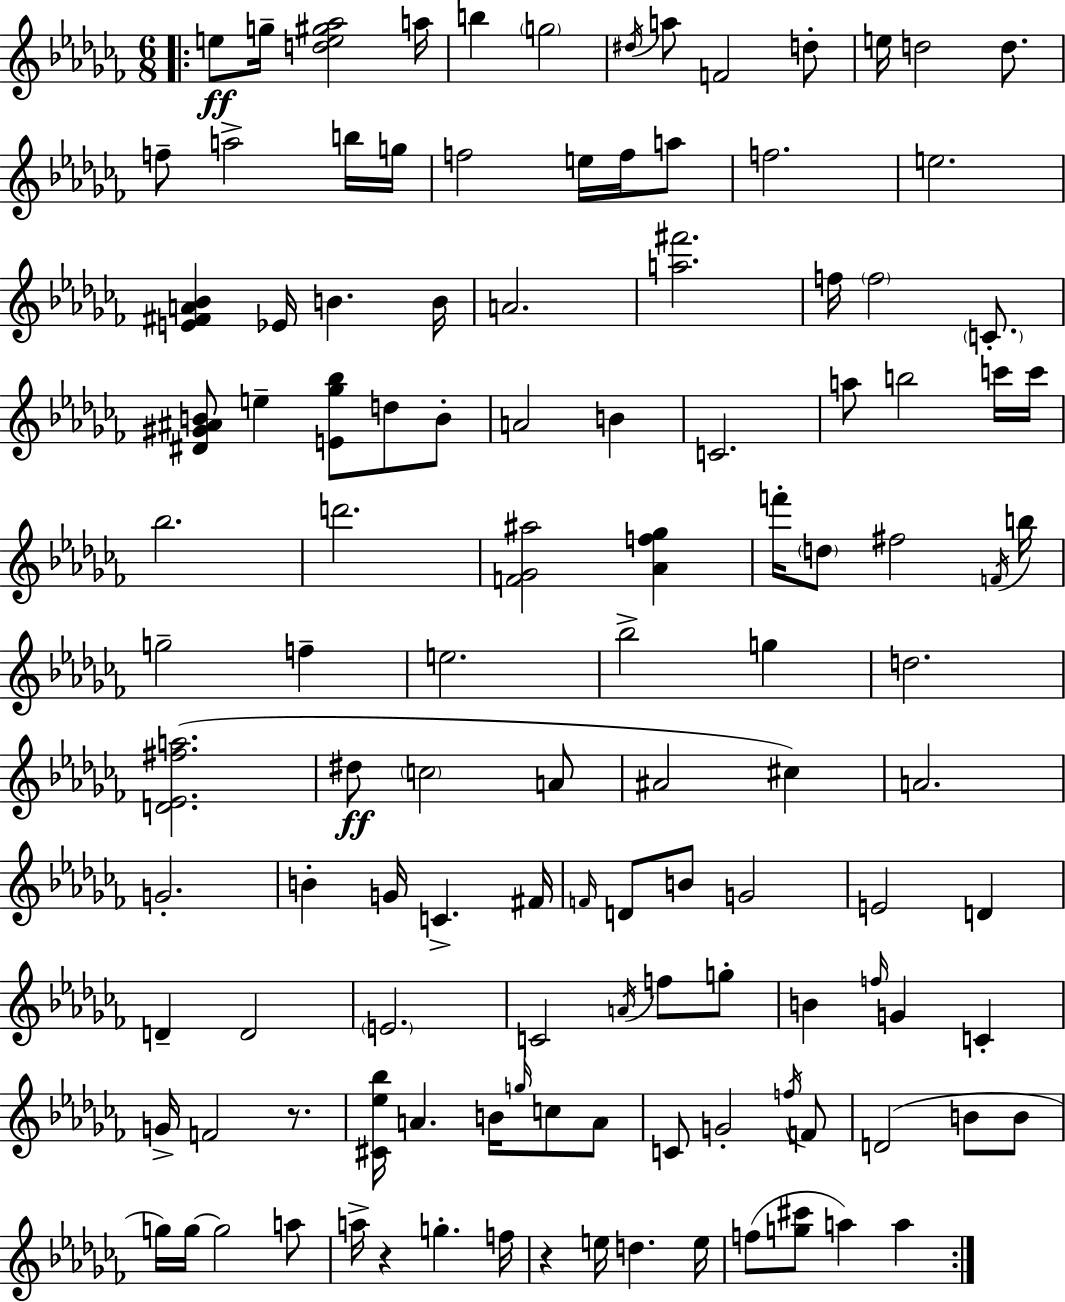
X:1
T:
M:6/8
L:1/8
K:Abm
|: !ff!=e !tenuto!=g/2 [=d=e^ga]4 =a/2 | =b2 =g4 | {/^d/2} =a =F4 .=d | =e/2 =d4 =d3/2 |
!tenuto!=f !accent!=a4 =b/2 =g/2 | =f4 =e/2 =f/2 =a | =f6 | =e6 |
[=E^F=AB]2 _E/2 =B3 =B/2 | =A6 | [=a^f']6 | =f/2 =f4 .=C3/2 |
[^D^G^A=B] !tenuto!=e2 [=E_g_b] =d .=B | =A4 =B2 | =C6 | =a =b4 =c'/2 =c'/2 |
b6 | =d'6 | [=FG^a]4 [_A=fg]2 | .=f'/2 =d ^f4 {/=F/2} =b/2 |
!tenuto!=g4 !tenuto!=f2 | =e6 | !accent!b4 =g2 | =d6 |
([=DE^f=a]6 | !ff!^d =c4 =A | ^A4 ^c2) | =A6 |
.=G6 | .=B2 =G/2 !accent!=C3 ^F/2 | {=F/2} =D =B =G4 | =E4 =D2 |
!tenuto!=D2 =D4 | =E6 | =C4 {/=A/2} =f .=g | =B2 {=f/2} =G2 .=C2 |
!accent!=G/2 =F4 z3/2 | [^Ceb]/2 =A3 =B/2 {=g/2} =c =A | =C .=G4 {/=f/2} =F | (=D4 =B =B |
=g/2) =g/2- =g4 =a | !accent!=a/2 z2 .=g3 =f/2 | z2 =e/2 =d3 =e/2 | (=f [=g^c'] =a2) =a2 :|